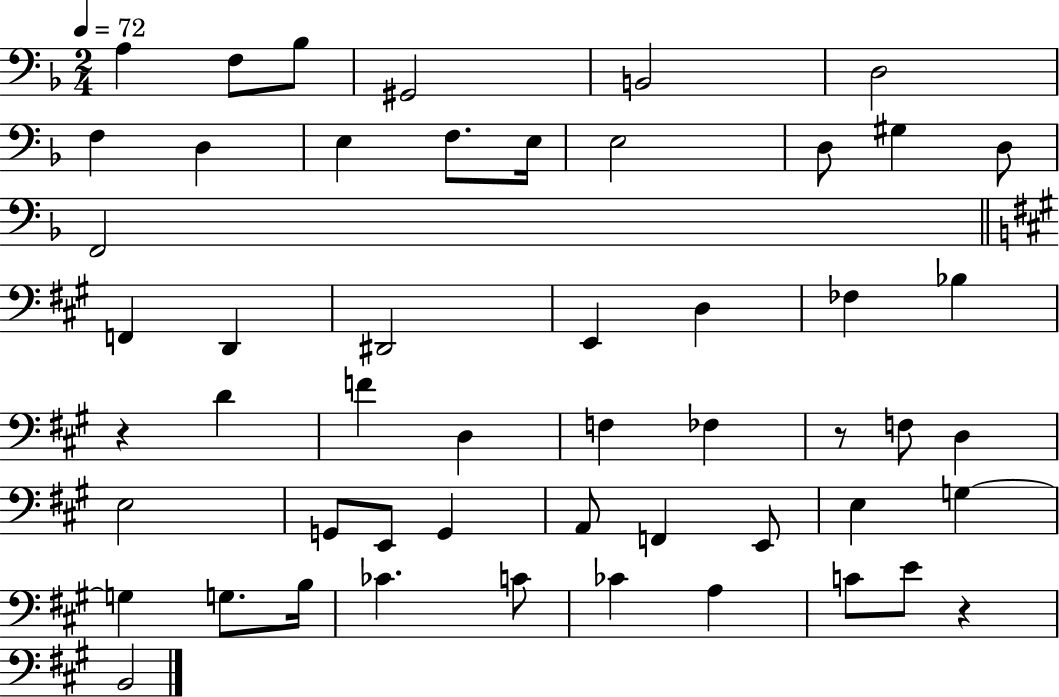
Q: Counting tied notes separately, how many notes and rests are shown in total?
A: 52